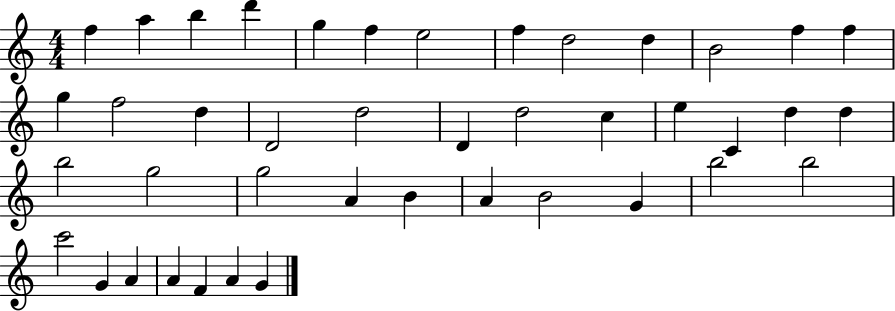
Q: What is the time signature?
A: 4/4